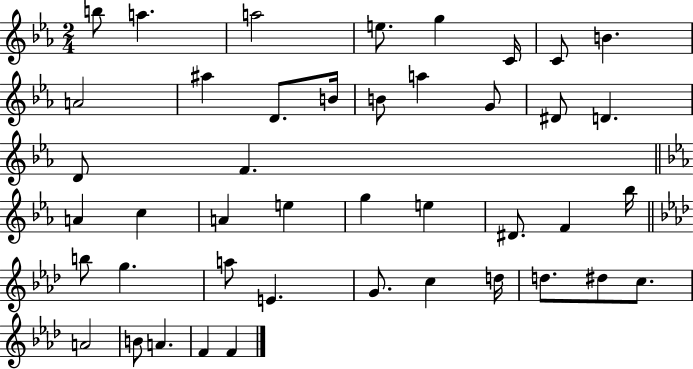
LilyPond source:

{
  \clef treble
  \numericTimeSignature
  \time 2/4
  \key ees \major
  b''8 a''4. | a''2 | e''8. g''4 c'16 | c'8 b'4. | \break a'2 | ais''4 d'8. b'16 | b'8 a''4 g'8 | dis'8 d'4. | \break d'8 f'4. | \bar "||" \break \key c \minor a'4 c''4 | a'4 e''4 | g''4 e''4 | dis'8. f'4 bes''16 | \break \bar "||" \break \key aes \major b''8 g''4. | a''8 e'4. | g'8. c''4 d''16 | d''8. dis''8 c''8. | \break a'2 | b'8 a'4. | f'4 f'4 | \bar "|."
}